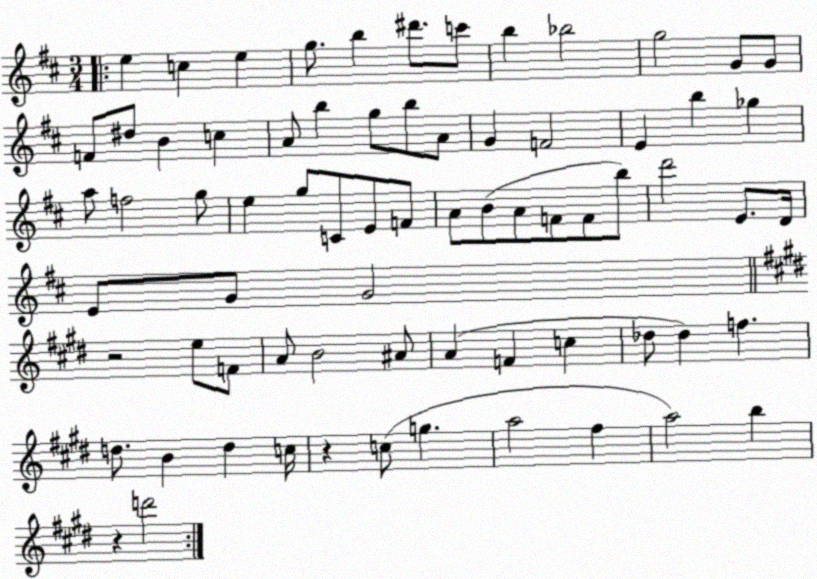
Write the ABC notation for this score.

X:1
T:
M:3/4
L:1/8
K:D
|: e2 =c2 e2 | g3/2 b2 ^d'3/2 =c' | b2 _b4 | g4 G G |
=F ^d B2 =c2 | A b2 g b A | G2 =F4 | E2 b2 _g2 |
a =f4 g | e2 g =C E =F | A (B A =F =F b) | d'4 E3/2 D/2 |
E G G4 ||
K:E
z4 e =F | A B4 ^A | (A2 =F2 =c2 | _d _d2) =f3 |
=d3/2 B2 =d2 =c/2 | z2 (=c =g3 | a4 f2 | a4) b2 |
z2 =d'4 :|